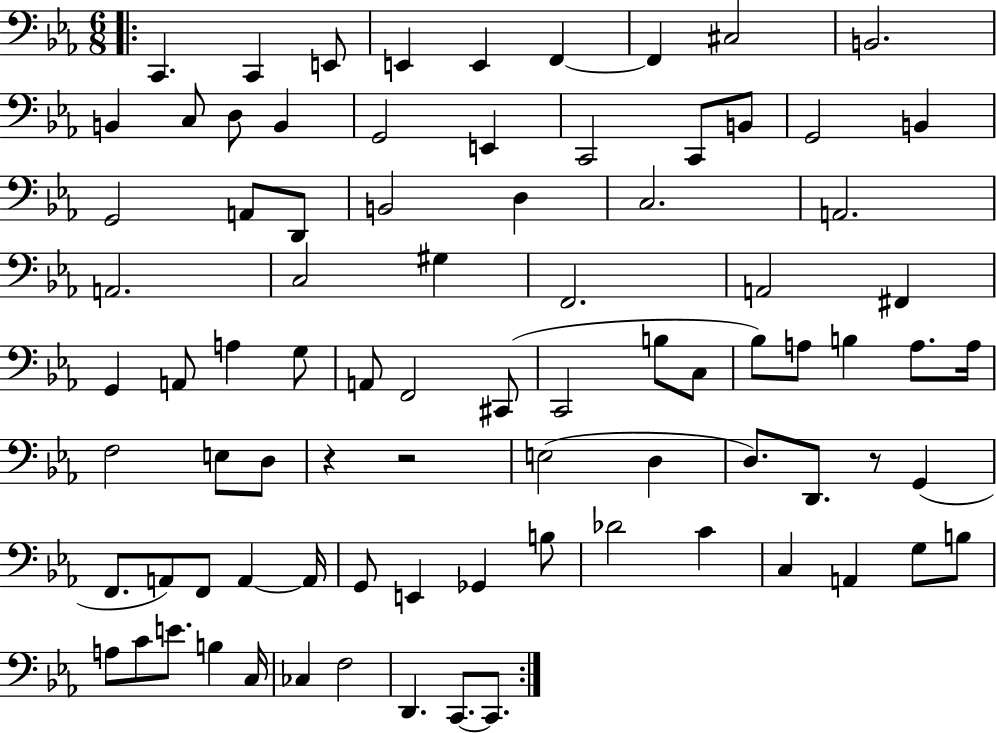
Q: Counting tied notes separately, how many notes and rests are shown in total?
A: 84